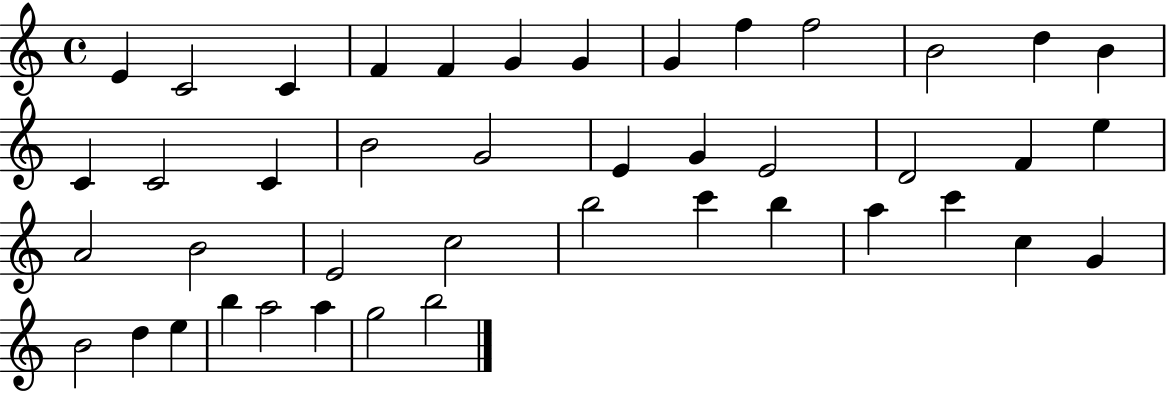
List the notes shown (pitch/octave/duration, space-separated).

E4/q C4/h C4/q F4/q F4/q G4/q G4/q G4/q F5/q F5/h B4/h D5/q B4/q C4/q C4/h C4/q B4/h G4/h E4/q G4/q E4/h D4/h F4/q E5/q A4/h B4/h E4/h C5/h B5/h C6/q B5/q A5/q C6/q C5/q G4/q B4/h D5/q E5/q B5/q A5/h A5/q G5/h B5/h